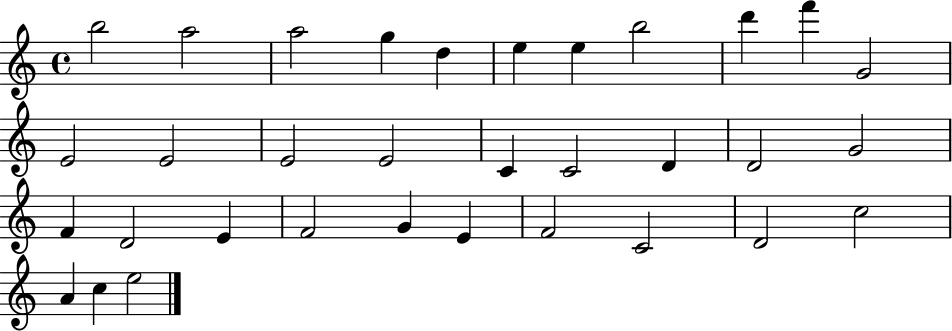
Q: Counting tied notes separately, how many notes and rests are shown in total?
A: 33